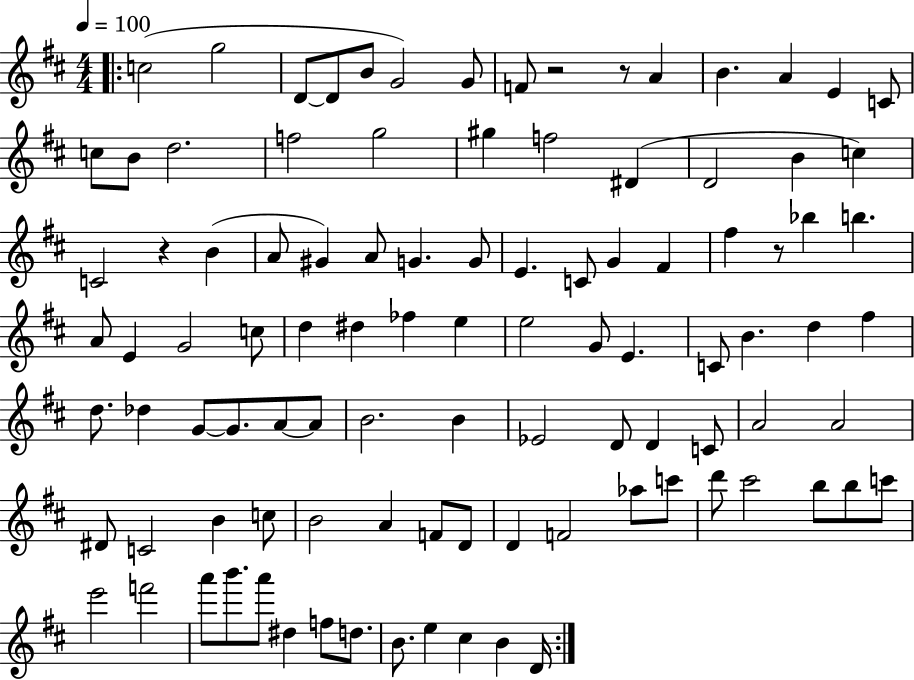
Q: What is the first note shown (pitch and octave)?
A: C5